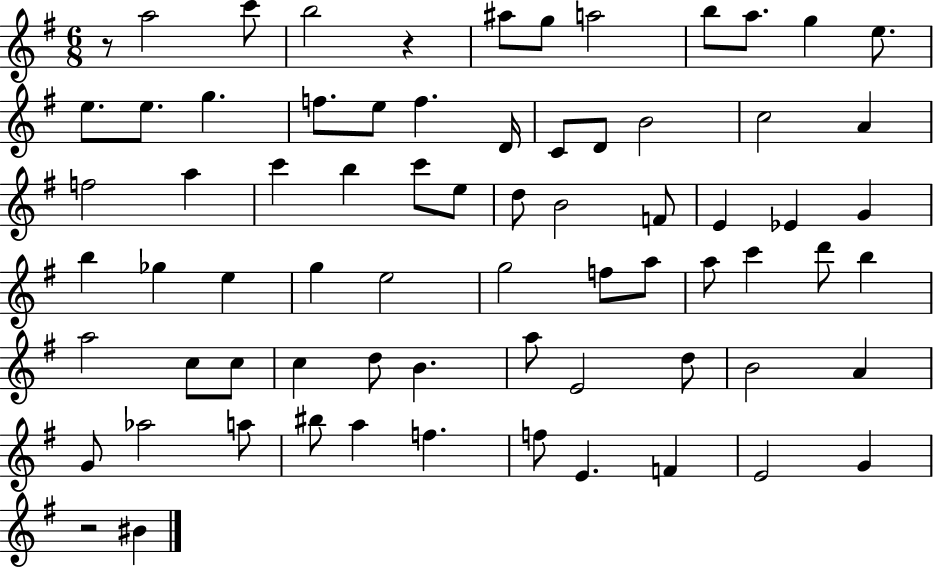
R/e A5/h C6/e B5/h R/q A#5/e G5/e A5/h B5/e A5/e. G5/q E5/e. E5/e. E5/e. G5/q. F5/e. E5/e F5/q. D4/s C4/e D4/e B4/h C5/h A4/q F5/h A5/q C6/q B5/q C6/e E5/e D5/e B4/h F4/e E4/q Eb4/q G4/q B5/q Gb5/q E5/q G5/q E5/h G5/h F5/e A5/e A5/e C6/q D6/e B5/q A5/h C5/e C5/e C5/q D5/e B4/q. A5/e E4/h D5/e B4/h A4/q G4/e Ab5/h A5/e B#5/e A5/q F5/q. F5/e E4/q. F4/q E4/h G4/q R/h B#4/q